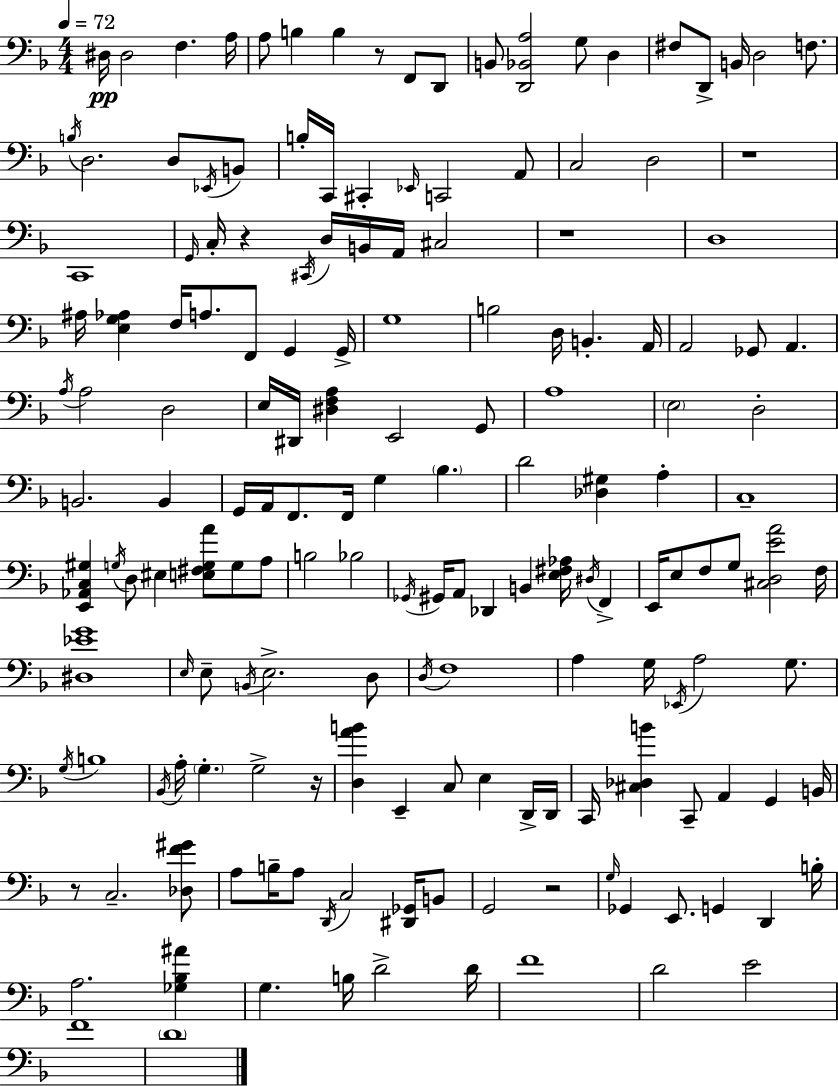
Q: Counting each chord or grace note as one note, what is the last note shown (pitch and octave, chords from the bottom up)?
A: D4